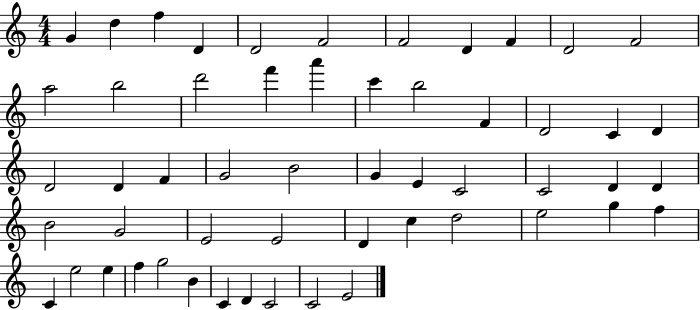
{
  \clef treble
  \numericTimeSignature
  \time 4/4
  \key c \major
  g'4 d''4 f''4 d'4 | d'2 f'2 | f'2 d'4 f'4 | d'2 f'2 | \break a''2 b''2 | d'''2 f'''4 a'''4 | c'''4 b''2 f'4 | d'2 c'4 d'4 | \break d'2 d'4 f'4 | g'2 b'2 | g'4 e'4 c'2 | c'2 d'4 d'4 | \break b'2 g'2 | e'2 e'2 | d'4 c''4 d''2 | e''2 g''4 f''4 | \break c'4 e''2 e''4 | f''4 g''2 b'4 | c'4 d'4 c'2 | c'2 e'2 | \break \bar "|."
}